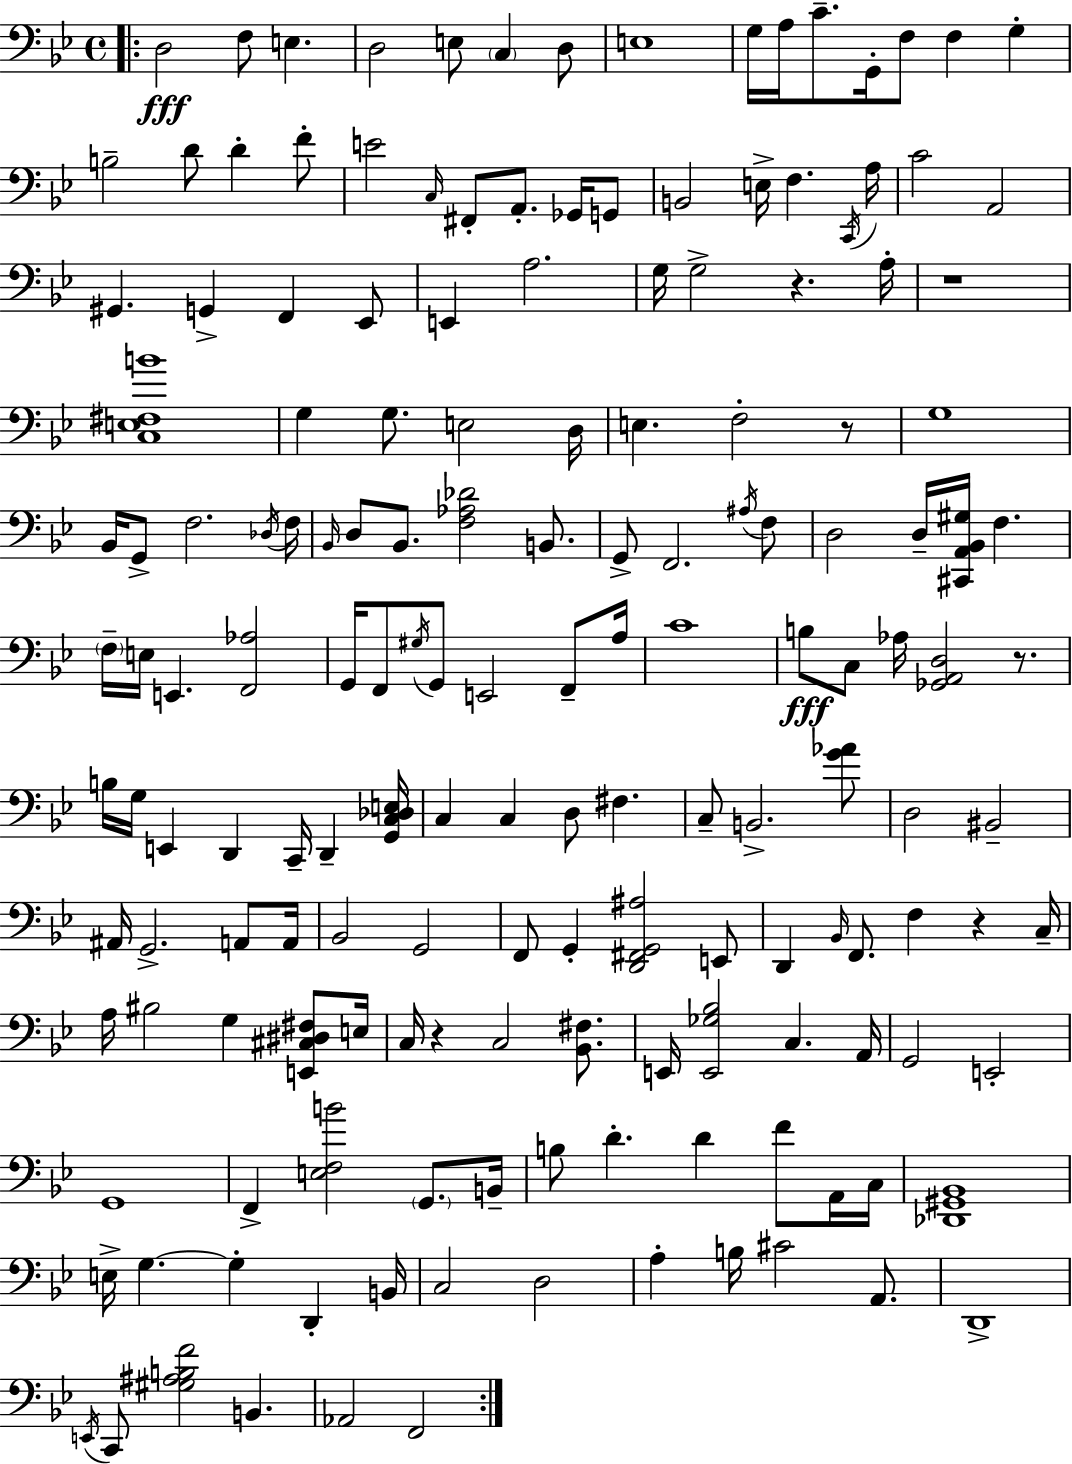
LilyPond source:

{
  \clef bass
  \time 4/4
  \defaultTimeSignature
  \key g \minor
  \repeat volta 2 { \bar ".|:" d2\fff f8 e4. | d2 e8 \parenthesize c4 d8 | e1 | g16 a16 c'8.-- g,16-. f8 f4 g4-. | \break b2-- d'8 d'4-. f'8-. | e'2 \grace { c16 } fis,8-. a,8.-. ges,16 g,8 | b,2 e16-> f4. \acciaccatura { c,16 } a16 | c'2 a,2 | \break gis,4. g,4-> f,4 ees,8 | e,4 a2. | g16 g2-> r4. a16-. | r1 | \break <c e fis b'>1 | g4 g8. e2 d16 | e4. f2-. r8 | g1 | \break bes,16 g,8-> f2. \acciaccatura { des16 } f16 | \grace { bes,16 } d8 bes,8. <f aes des'>2 b,8. | g,8-> f,2. \acciaccatura { ais16 } f8 | d2 d16-- <cis, a, bes, gis>16 f4. | \break \parenthesize f16-- e16 e,4. <f, aes>2 | g,16 f,8 \acciaccatura { gis16 } g,8 e,2 f,8-- a16 | c'1 | b8\fff c8 aes16 <ges, a, d>2 r8. | \break b16 g16 e,4 d,4 c,16-- d,4-- <g, c des e>16 | c4 c4 d8 fis4. | c8-- b,2.-> <g' aes'>8 | d2 bis,2-- | \break ais,16 g,2.-> a,8 a,16 | bes,2 g,2 | f,8 g,4-. <d, fis, g, ais>2 e,8 | d,4 \grace { bes,16 } f,8. f4 r4 c16-- | \break a16 bis2 g4 <e, cis dis fis>8 e16 | c16 r4 c2 <bes, fis>8. | e,16 <e, ges bes>2 c4. a,16 | g,2 e,2-. | \break g,1 | f,4-> <e f b'>2 \parenthesize g,8. b,16-- | b8 d'4.-. d'4 f'8 a,16 c16 | <des, gis, bes,>1 | \break e16-> g4.~ g4-. d,4-. b,16 | c2 d2 | a4-. b16 cis'2 a,8. | d,1-> | \break \acciaccatura { e,16 } c,8 <gis ais b f'>2 b,4. | aes,2 f,2 | }
}